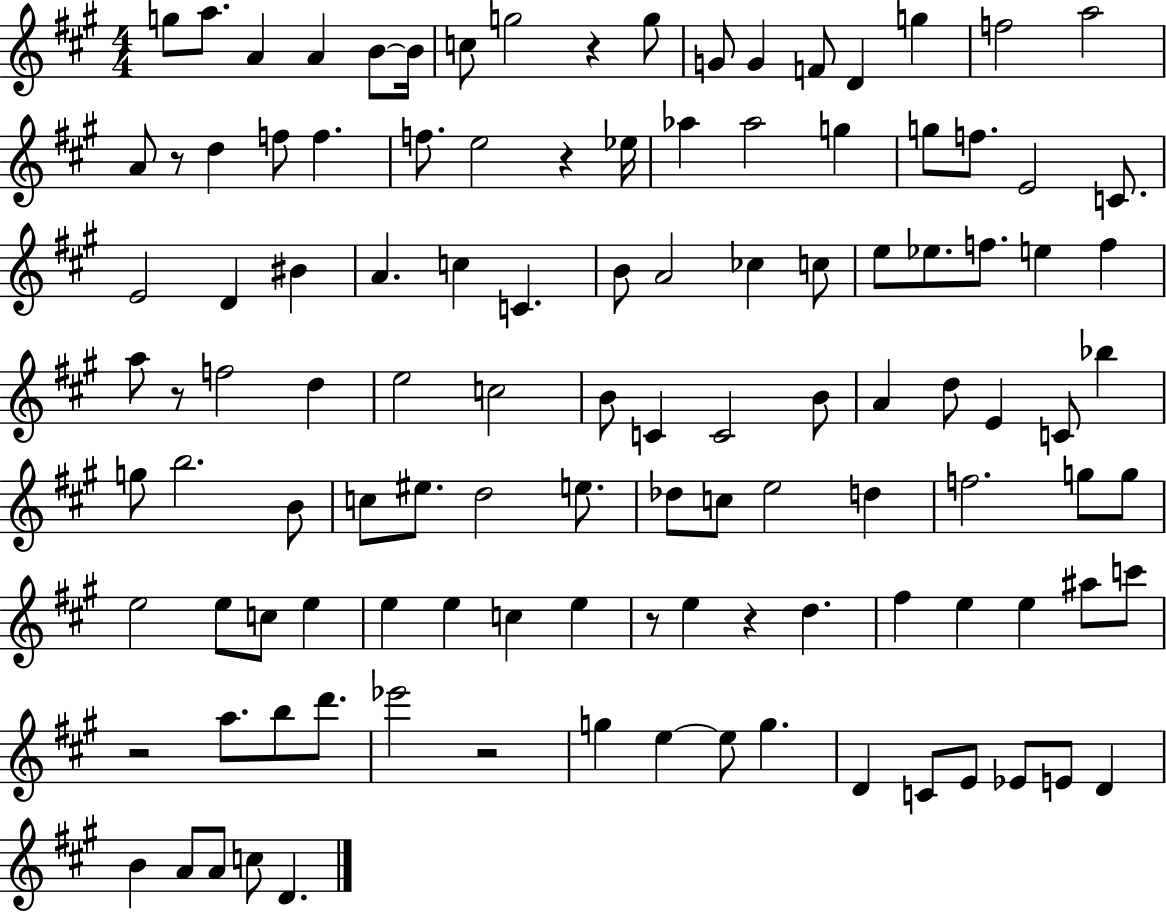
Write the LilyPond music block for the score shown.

{
  \clef treble
  \numericTimeSignature
  \time 4/4
  \key a \major
  g''8 a''8. a'4 a'4 b'8~ b'16 | c''8 g''2 r4 g''8 | g'8 g'4 f'8 d'4 g''4 | f''2 a''2 | \break a'8 r8 d''4 f''8 f''4. | f''8. e''2 r4 ees''16 | aes''4 aes''2 g''4 | g''8 f''8. e'2 c'8. | \break e'2 d'4 bis'4 | a'4. c''4 c'4. | b'8 a'2 ces''4 c''8 | e''8 ees''8. f''8. e''4 f''4 | \break a''8 r8 f''2 d''4 | e''2 c''2 | b'8 c'4 c'2 b'8 | a'4 d''8 e'4 c'8 bes''4 | \break g''8 b''2. b'8 | c''8 eis''8. d''2 e''8. | des''8 c''8 e''2 d''4 | f''2. g''8 g''8 | \break e''2 e''8 c''8 e''4 | e''4 e''4 c''4 e''4 | r8 e''4 r4 d''4. | fis''4 e''4 e''4 ais''8 c'''8 | \break r2 a''8. b''8 d'''8. | ees'''2 r2 | g''4 e''4~ e''8 g''4. | d'4 c'8 e'8 ees'8 e'8 d'4 | \break b'4 a'8 a'8 c''8 d'4. | \bar "|."
}